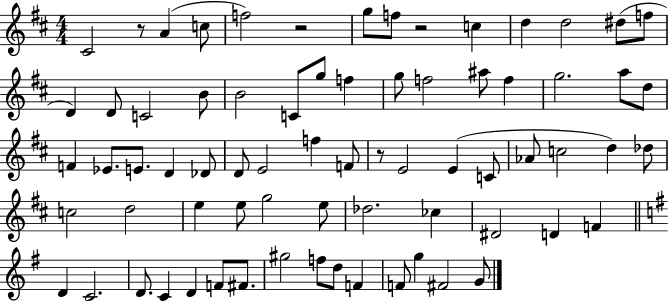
{
  \clef treble
  \numericTimeSignature
  \time 4/4
  \key d \major
  cis'2 r8 a'4( c''8 | f''2) r2 | g''8 f''8 r2 c''4 | d''4 d''2 dis''8( f''8 | \break d'4) d'8 c'2 b'8 | b'2 c'8 g''8 f''4 | g''8 f''2 ais''8 f''4 | g''2. a''8 d''8 | \break f'4 ees'8. e'8. d'4 des'8 | d'8 e'2 f''4 f'8 | r8 e'2 e'4( c'8 | aes'8 c''2 d''4) des''8 | \break c''2 d''2 | e''4 e''8 g''2 e''8 | des''2. ces''4 | dis'2 d'4 f'4 | \break \bar "||" \break \key g \major d'4 c'2. | d'8. c'4 d'4 f'8 fis'8. | gis''2 f''8 d''8 f'4 | f'8 g''4 fis'2 g'8 | \break \bar "|."
}